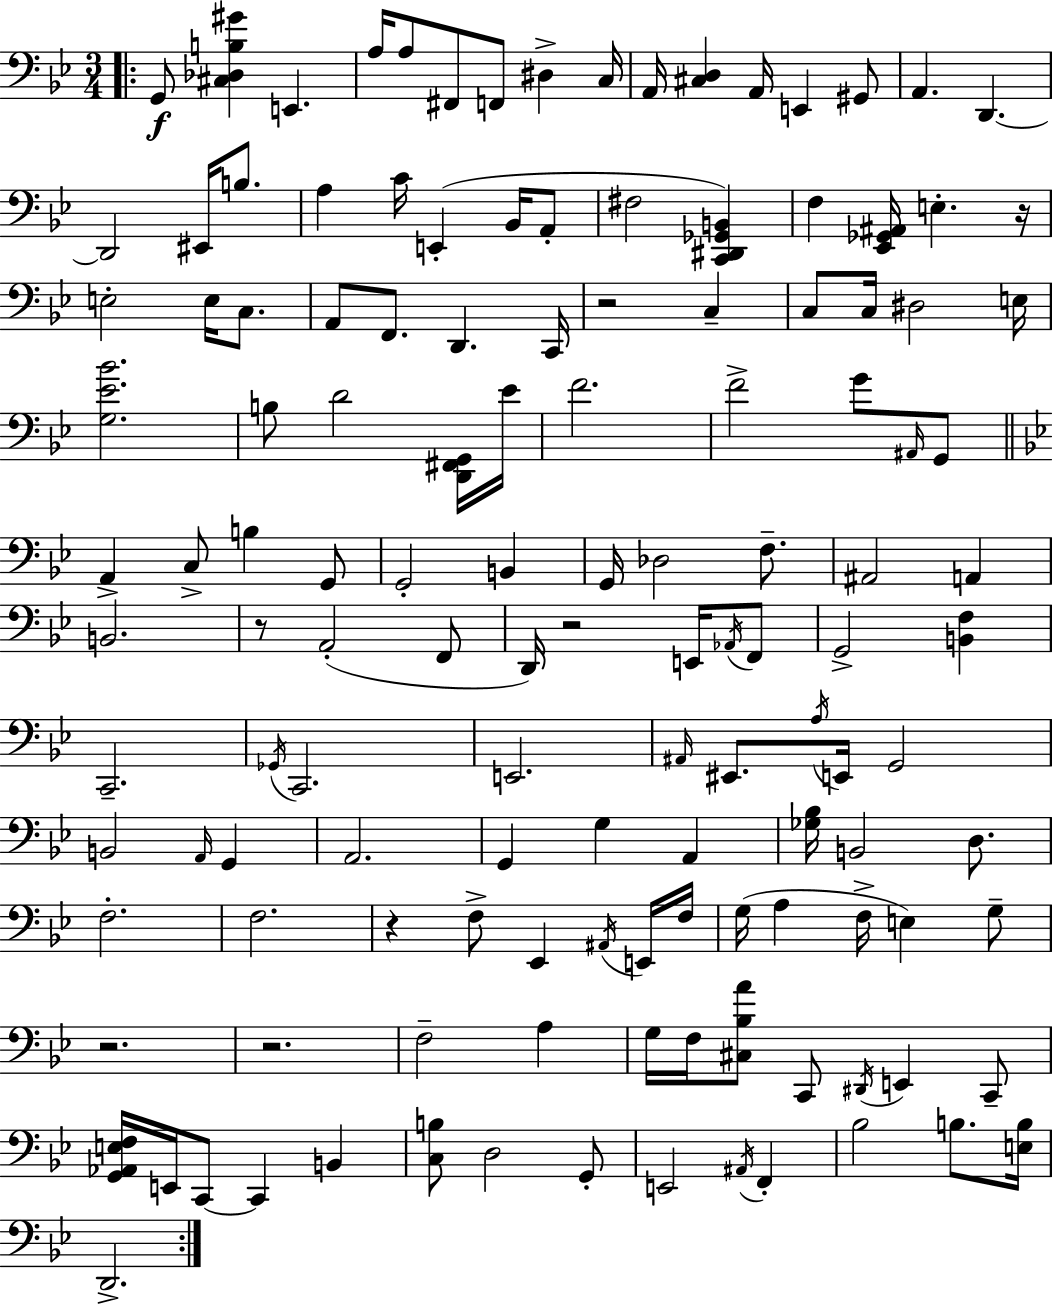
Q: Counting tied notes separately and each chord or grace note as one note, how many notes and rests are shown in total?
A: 133